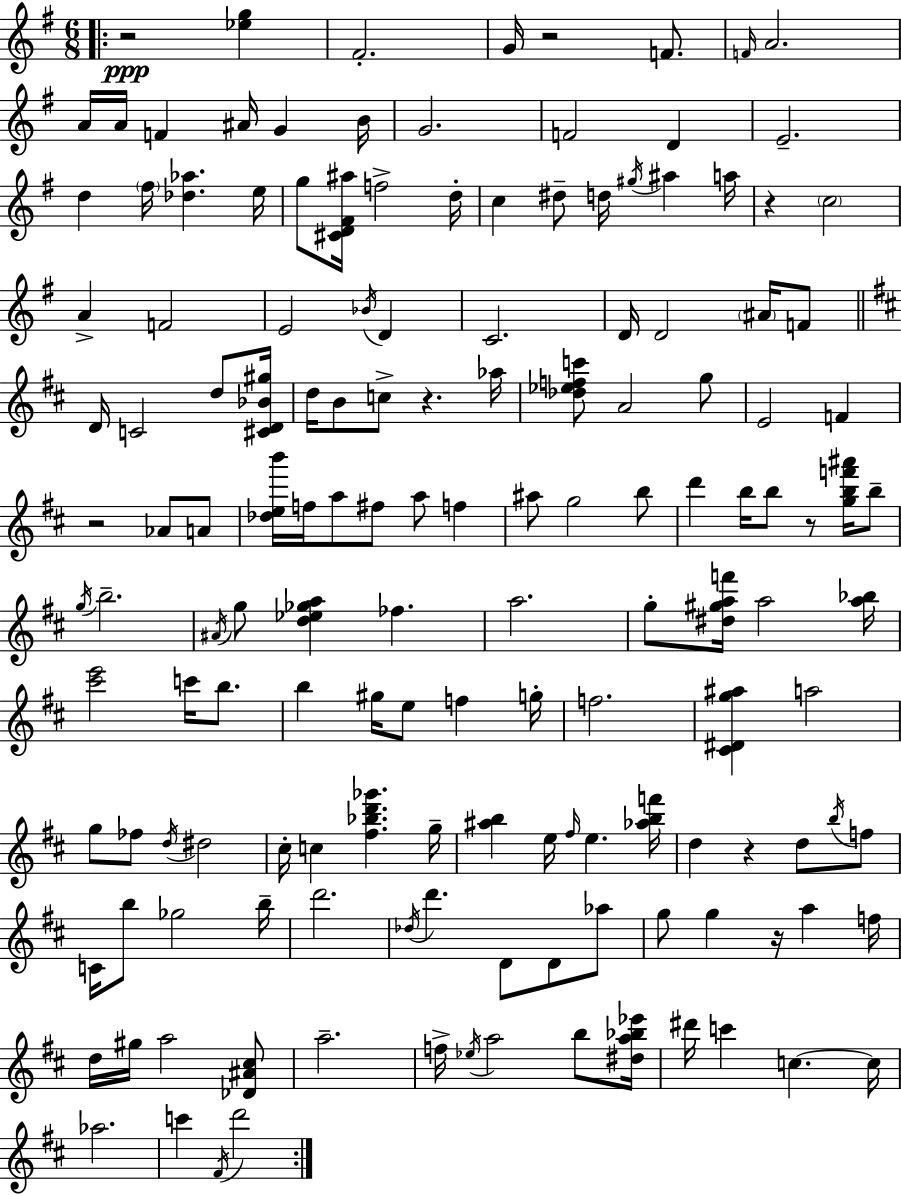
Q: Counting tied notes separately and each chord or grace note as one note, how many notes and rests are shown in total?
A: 149